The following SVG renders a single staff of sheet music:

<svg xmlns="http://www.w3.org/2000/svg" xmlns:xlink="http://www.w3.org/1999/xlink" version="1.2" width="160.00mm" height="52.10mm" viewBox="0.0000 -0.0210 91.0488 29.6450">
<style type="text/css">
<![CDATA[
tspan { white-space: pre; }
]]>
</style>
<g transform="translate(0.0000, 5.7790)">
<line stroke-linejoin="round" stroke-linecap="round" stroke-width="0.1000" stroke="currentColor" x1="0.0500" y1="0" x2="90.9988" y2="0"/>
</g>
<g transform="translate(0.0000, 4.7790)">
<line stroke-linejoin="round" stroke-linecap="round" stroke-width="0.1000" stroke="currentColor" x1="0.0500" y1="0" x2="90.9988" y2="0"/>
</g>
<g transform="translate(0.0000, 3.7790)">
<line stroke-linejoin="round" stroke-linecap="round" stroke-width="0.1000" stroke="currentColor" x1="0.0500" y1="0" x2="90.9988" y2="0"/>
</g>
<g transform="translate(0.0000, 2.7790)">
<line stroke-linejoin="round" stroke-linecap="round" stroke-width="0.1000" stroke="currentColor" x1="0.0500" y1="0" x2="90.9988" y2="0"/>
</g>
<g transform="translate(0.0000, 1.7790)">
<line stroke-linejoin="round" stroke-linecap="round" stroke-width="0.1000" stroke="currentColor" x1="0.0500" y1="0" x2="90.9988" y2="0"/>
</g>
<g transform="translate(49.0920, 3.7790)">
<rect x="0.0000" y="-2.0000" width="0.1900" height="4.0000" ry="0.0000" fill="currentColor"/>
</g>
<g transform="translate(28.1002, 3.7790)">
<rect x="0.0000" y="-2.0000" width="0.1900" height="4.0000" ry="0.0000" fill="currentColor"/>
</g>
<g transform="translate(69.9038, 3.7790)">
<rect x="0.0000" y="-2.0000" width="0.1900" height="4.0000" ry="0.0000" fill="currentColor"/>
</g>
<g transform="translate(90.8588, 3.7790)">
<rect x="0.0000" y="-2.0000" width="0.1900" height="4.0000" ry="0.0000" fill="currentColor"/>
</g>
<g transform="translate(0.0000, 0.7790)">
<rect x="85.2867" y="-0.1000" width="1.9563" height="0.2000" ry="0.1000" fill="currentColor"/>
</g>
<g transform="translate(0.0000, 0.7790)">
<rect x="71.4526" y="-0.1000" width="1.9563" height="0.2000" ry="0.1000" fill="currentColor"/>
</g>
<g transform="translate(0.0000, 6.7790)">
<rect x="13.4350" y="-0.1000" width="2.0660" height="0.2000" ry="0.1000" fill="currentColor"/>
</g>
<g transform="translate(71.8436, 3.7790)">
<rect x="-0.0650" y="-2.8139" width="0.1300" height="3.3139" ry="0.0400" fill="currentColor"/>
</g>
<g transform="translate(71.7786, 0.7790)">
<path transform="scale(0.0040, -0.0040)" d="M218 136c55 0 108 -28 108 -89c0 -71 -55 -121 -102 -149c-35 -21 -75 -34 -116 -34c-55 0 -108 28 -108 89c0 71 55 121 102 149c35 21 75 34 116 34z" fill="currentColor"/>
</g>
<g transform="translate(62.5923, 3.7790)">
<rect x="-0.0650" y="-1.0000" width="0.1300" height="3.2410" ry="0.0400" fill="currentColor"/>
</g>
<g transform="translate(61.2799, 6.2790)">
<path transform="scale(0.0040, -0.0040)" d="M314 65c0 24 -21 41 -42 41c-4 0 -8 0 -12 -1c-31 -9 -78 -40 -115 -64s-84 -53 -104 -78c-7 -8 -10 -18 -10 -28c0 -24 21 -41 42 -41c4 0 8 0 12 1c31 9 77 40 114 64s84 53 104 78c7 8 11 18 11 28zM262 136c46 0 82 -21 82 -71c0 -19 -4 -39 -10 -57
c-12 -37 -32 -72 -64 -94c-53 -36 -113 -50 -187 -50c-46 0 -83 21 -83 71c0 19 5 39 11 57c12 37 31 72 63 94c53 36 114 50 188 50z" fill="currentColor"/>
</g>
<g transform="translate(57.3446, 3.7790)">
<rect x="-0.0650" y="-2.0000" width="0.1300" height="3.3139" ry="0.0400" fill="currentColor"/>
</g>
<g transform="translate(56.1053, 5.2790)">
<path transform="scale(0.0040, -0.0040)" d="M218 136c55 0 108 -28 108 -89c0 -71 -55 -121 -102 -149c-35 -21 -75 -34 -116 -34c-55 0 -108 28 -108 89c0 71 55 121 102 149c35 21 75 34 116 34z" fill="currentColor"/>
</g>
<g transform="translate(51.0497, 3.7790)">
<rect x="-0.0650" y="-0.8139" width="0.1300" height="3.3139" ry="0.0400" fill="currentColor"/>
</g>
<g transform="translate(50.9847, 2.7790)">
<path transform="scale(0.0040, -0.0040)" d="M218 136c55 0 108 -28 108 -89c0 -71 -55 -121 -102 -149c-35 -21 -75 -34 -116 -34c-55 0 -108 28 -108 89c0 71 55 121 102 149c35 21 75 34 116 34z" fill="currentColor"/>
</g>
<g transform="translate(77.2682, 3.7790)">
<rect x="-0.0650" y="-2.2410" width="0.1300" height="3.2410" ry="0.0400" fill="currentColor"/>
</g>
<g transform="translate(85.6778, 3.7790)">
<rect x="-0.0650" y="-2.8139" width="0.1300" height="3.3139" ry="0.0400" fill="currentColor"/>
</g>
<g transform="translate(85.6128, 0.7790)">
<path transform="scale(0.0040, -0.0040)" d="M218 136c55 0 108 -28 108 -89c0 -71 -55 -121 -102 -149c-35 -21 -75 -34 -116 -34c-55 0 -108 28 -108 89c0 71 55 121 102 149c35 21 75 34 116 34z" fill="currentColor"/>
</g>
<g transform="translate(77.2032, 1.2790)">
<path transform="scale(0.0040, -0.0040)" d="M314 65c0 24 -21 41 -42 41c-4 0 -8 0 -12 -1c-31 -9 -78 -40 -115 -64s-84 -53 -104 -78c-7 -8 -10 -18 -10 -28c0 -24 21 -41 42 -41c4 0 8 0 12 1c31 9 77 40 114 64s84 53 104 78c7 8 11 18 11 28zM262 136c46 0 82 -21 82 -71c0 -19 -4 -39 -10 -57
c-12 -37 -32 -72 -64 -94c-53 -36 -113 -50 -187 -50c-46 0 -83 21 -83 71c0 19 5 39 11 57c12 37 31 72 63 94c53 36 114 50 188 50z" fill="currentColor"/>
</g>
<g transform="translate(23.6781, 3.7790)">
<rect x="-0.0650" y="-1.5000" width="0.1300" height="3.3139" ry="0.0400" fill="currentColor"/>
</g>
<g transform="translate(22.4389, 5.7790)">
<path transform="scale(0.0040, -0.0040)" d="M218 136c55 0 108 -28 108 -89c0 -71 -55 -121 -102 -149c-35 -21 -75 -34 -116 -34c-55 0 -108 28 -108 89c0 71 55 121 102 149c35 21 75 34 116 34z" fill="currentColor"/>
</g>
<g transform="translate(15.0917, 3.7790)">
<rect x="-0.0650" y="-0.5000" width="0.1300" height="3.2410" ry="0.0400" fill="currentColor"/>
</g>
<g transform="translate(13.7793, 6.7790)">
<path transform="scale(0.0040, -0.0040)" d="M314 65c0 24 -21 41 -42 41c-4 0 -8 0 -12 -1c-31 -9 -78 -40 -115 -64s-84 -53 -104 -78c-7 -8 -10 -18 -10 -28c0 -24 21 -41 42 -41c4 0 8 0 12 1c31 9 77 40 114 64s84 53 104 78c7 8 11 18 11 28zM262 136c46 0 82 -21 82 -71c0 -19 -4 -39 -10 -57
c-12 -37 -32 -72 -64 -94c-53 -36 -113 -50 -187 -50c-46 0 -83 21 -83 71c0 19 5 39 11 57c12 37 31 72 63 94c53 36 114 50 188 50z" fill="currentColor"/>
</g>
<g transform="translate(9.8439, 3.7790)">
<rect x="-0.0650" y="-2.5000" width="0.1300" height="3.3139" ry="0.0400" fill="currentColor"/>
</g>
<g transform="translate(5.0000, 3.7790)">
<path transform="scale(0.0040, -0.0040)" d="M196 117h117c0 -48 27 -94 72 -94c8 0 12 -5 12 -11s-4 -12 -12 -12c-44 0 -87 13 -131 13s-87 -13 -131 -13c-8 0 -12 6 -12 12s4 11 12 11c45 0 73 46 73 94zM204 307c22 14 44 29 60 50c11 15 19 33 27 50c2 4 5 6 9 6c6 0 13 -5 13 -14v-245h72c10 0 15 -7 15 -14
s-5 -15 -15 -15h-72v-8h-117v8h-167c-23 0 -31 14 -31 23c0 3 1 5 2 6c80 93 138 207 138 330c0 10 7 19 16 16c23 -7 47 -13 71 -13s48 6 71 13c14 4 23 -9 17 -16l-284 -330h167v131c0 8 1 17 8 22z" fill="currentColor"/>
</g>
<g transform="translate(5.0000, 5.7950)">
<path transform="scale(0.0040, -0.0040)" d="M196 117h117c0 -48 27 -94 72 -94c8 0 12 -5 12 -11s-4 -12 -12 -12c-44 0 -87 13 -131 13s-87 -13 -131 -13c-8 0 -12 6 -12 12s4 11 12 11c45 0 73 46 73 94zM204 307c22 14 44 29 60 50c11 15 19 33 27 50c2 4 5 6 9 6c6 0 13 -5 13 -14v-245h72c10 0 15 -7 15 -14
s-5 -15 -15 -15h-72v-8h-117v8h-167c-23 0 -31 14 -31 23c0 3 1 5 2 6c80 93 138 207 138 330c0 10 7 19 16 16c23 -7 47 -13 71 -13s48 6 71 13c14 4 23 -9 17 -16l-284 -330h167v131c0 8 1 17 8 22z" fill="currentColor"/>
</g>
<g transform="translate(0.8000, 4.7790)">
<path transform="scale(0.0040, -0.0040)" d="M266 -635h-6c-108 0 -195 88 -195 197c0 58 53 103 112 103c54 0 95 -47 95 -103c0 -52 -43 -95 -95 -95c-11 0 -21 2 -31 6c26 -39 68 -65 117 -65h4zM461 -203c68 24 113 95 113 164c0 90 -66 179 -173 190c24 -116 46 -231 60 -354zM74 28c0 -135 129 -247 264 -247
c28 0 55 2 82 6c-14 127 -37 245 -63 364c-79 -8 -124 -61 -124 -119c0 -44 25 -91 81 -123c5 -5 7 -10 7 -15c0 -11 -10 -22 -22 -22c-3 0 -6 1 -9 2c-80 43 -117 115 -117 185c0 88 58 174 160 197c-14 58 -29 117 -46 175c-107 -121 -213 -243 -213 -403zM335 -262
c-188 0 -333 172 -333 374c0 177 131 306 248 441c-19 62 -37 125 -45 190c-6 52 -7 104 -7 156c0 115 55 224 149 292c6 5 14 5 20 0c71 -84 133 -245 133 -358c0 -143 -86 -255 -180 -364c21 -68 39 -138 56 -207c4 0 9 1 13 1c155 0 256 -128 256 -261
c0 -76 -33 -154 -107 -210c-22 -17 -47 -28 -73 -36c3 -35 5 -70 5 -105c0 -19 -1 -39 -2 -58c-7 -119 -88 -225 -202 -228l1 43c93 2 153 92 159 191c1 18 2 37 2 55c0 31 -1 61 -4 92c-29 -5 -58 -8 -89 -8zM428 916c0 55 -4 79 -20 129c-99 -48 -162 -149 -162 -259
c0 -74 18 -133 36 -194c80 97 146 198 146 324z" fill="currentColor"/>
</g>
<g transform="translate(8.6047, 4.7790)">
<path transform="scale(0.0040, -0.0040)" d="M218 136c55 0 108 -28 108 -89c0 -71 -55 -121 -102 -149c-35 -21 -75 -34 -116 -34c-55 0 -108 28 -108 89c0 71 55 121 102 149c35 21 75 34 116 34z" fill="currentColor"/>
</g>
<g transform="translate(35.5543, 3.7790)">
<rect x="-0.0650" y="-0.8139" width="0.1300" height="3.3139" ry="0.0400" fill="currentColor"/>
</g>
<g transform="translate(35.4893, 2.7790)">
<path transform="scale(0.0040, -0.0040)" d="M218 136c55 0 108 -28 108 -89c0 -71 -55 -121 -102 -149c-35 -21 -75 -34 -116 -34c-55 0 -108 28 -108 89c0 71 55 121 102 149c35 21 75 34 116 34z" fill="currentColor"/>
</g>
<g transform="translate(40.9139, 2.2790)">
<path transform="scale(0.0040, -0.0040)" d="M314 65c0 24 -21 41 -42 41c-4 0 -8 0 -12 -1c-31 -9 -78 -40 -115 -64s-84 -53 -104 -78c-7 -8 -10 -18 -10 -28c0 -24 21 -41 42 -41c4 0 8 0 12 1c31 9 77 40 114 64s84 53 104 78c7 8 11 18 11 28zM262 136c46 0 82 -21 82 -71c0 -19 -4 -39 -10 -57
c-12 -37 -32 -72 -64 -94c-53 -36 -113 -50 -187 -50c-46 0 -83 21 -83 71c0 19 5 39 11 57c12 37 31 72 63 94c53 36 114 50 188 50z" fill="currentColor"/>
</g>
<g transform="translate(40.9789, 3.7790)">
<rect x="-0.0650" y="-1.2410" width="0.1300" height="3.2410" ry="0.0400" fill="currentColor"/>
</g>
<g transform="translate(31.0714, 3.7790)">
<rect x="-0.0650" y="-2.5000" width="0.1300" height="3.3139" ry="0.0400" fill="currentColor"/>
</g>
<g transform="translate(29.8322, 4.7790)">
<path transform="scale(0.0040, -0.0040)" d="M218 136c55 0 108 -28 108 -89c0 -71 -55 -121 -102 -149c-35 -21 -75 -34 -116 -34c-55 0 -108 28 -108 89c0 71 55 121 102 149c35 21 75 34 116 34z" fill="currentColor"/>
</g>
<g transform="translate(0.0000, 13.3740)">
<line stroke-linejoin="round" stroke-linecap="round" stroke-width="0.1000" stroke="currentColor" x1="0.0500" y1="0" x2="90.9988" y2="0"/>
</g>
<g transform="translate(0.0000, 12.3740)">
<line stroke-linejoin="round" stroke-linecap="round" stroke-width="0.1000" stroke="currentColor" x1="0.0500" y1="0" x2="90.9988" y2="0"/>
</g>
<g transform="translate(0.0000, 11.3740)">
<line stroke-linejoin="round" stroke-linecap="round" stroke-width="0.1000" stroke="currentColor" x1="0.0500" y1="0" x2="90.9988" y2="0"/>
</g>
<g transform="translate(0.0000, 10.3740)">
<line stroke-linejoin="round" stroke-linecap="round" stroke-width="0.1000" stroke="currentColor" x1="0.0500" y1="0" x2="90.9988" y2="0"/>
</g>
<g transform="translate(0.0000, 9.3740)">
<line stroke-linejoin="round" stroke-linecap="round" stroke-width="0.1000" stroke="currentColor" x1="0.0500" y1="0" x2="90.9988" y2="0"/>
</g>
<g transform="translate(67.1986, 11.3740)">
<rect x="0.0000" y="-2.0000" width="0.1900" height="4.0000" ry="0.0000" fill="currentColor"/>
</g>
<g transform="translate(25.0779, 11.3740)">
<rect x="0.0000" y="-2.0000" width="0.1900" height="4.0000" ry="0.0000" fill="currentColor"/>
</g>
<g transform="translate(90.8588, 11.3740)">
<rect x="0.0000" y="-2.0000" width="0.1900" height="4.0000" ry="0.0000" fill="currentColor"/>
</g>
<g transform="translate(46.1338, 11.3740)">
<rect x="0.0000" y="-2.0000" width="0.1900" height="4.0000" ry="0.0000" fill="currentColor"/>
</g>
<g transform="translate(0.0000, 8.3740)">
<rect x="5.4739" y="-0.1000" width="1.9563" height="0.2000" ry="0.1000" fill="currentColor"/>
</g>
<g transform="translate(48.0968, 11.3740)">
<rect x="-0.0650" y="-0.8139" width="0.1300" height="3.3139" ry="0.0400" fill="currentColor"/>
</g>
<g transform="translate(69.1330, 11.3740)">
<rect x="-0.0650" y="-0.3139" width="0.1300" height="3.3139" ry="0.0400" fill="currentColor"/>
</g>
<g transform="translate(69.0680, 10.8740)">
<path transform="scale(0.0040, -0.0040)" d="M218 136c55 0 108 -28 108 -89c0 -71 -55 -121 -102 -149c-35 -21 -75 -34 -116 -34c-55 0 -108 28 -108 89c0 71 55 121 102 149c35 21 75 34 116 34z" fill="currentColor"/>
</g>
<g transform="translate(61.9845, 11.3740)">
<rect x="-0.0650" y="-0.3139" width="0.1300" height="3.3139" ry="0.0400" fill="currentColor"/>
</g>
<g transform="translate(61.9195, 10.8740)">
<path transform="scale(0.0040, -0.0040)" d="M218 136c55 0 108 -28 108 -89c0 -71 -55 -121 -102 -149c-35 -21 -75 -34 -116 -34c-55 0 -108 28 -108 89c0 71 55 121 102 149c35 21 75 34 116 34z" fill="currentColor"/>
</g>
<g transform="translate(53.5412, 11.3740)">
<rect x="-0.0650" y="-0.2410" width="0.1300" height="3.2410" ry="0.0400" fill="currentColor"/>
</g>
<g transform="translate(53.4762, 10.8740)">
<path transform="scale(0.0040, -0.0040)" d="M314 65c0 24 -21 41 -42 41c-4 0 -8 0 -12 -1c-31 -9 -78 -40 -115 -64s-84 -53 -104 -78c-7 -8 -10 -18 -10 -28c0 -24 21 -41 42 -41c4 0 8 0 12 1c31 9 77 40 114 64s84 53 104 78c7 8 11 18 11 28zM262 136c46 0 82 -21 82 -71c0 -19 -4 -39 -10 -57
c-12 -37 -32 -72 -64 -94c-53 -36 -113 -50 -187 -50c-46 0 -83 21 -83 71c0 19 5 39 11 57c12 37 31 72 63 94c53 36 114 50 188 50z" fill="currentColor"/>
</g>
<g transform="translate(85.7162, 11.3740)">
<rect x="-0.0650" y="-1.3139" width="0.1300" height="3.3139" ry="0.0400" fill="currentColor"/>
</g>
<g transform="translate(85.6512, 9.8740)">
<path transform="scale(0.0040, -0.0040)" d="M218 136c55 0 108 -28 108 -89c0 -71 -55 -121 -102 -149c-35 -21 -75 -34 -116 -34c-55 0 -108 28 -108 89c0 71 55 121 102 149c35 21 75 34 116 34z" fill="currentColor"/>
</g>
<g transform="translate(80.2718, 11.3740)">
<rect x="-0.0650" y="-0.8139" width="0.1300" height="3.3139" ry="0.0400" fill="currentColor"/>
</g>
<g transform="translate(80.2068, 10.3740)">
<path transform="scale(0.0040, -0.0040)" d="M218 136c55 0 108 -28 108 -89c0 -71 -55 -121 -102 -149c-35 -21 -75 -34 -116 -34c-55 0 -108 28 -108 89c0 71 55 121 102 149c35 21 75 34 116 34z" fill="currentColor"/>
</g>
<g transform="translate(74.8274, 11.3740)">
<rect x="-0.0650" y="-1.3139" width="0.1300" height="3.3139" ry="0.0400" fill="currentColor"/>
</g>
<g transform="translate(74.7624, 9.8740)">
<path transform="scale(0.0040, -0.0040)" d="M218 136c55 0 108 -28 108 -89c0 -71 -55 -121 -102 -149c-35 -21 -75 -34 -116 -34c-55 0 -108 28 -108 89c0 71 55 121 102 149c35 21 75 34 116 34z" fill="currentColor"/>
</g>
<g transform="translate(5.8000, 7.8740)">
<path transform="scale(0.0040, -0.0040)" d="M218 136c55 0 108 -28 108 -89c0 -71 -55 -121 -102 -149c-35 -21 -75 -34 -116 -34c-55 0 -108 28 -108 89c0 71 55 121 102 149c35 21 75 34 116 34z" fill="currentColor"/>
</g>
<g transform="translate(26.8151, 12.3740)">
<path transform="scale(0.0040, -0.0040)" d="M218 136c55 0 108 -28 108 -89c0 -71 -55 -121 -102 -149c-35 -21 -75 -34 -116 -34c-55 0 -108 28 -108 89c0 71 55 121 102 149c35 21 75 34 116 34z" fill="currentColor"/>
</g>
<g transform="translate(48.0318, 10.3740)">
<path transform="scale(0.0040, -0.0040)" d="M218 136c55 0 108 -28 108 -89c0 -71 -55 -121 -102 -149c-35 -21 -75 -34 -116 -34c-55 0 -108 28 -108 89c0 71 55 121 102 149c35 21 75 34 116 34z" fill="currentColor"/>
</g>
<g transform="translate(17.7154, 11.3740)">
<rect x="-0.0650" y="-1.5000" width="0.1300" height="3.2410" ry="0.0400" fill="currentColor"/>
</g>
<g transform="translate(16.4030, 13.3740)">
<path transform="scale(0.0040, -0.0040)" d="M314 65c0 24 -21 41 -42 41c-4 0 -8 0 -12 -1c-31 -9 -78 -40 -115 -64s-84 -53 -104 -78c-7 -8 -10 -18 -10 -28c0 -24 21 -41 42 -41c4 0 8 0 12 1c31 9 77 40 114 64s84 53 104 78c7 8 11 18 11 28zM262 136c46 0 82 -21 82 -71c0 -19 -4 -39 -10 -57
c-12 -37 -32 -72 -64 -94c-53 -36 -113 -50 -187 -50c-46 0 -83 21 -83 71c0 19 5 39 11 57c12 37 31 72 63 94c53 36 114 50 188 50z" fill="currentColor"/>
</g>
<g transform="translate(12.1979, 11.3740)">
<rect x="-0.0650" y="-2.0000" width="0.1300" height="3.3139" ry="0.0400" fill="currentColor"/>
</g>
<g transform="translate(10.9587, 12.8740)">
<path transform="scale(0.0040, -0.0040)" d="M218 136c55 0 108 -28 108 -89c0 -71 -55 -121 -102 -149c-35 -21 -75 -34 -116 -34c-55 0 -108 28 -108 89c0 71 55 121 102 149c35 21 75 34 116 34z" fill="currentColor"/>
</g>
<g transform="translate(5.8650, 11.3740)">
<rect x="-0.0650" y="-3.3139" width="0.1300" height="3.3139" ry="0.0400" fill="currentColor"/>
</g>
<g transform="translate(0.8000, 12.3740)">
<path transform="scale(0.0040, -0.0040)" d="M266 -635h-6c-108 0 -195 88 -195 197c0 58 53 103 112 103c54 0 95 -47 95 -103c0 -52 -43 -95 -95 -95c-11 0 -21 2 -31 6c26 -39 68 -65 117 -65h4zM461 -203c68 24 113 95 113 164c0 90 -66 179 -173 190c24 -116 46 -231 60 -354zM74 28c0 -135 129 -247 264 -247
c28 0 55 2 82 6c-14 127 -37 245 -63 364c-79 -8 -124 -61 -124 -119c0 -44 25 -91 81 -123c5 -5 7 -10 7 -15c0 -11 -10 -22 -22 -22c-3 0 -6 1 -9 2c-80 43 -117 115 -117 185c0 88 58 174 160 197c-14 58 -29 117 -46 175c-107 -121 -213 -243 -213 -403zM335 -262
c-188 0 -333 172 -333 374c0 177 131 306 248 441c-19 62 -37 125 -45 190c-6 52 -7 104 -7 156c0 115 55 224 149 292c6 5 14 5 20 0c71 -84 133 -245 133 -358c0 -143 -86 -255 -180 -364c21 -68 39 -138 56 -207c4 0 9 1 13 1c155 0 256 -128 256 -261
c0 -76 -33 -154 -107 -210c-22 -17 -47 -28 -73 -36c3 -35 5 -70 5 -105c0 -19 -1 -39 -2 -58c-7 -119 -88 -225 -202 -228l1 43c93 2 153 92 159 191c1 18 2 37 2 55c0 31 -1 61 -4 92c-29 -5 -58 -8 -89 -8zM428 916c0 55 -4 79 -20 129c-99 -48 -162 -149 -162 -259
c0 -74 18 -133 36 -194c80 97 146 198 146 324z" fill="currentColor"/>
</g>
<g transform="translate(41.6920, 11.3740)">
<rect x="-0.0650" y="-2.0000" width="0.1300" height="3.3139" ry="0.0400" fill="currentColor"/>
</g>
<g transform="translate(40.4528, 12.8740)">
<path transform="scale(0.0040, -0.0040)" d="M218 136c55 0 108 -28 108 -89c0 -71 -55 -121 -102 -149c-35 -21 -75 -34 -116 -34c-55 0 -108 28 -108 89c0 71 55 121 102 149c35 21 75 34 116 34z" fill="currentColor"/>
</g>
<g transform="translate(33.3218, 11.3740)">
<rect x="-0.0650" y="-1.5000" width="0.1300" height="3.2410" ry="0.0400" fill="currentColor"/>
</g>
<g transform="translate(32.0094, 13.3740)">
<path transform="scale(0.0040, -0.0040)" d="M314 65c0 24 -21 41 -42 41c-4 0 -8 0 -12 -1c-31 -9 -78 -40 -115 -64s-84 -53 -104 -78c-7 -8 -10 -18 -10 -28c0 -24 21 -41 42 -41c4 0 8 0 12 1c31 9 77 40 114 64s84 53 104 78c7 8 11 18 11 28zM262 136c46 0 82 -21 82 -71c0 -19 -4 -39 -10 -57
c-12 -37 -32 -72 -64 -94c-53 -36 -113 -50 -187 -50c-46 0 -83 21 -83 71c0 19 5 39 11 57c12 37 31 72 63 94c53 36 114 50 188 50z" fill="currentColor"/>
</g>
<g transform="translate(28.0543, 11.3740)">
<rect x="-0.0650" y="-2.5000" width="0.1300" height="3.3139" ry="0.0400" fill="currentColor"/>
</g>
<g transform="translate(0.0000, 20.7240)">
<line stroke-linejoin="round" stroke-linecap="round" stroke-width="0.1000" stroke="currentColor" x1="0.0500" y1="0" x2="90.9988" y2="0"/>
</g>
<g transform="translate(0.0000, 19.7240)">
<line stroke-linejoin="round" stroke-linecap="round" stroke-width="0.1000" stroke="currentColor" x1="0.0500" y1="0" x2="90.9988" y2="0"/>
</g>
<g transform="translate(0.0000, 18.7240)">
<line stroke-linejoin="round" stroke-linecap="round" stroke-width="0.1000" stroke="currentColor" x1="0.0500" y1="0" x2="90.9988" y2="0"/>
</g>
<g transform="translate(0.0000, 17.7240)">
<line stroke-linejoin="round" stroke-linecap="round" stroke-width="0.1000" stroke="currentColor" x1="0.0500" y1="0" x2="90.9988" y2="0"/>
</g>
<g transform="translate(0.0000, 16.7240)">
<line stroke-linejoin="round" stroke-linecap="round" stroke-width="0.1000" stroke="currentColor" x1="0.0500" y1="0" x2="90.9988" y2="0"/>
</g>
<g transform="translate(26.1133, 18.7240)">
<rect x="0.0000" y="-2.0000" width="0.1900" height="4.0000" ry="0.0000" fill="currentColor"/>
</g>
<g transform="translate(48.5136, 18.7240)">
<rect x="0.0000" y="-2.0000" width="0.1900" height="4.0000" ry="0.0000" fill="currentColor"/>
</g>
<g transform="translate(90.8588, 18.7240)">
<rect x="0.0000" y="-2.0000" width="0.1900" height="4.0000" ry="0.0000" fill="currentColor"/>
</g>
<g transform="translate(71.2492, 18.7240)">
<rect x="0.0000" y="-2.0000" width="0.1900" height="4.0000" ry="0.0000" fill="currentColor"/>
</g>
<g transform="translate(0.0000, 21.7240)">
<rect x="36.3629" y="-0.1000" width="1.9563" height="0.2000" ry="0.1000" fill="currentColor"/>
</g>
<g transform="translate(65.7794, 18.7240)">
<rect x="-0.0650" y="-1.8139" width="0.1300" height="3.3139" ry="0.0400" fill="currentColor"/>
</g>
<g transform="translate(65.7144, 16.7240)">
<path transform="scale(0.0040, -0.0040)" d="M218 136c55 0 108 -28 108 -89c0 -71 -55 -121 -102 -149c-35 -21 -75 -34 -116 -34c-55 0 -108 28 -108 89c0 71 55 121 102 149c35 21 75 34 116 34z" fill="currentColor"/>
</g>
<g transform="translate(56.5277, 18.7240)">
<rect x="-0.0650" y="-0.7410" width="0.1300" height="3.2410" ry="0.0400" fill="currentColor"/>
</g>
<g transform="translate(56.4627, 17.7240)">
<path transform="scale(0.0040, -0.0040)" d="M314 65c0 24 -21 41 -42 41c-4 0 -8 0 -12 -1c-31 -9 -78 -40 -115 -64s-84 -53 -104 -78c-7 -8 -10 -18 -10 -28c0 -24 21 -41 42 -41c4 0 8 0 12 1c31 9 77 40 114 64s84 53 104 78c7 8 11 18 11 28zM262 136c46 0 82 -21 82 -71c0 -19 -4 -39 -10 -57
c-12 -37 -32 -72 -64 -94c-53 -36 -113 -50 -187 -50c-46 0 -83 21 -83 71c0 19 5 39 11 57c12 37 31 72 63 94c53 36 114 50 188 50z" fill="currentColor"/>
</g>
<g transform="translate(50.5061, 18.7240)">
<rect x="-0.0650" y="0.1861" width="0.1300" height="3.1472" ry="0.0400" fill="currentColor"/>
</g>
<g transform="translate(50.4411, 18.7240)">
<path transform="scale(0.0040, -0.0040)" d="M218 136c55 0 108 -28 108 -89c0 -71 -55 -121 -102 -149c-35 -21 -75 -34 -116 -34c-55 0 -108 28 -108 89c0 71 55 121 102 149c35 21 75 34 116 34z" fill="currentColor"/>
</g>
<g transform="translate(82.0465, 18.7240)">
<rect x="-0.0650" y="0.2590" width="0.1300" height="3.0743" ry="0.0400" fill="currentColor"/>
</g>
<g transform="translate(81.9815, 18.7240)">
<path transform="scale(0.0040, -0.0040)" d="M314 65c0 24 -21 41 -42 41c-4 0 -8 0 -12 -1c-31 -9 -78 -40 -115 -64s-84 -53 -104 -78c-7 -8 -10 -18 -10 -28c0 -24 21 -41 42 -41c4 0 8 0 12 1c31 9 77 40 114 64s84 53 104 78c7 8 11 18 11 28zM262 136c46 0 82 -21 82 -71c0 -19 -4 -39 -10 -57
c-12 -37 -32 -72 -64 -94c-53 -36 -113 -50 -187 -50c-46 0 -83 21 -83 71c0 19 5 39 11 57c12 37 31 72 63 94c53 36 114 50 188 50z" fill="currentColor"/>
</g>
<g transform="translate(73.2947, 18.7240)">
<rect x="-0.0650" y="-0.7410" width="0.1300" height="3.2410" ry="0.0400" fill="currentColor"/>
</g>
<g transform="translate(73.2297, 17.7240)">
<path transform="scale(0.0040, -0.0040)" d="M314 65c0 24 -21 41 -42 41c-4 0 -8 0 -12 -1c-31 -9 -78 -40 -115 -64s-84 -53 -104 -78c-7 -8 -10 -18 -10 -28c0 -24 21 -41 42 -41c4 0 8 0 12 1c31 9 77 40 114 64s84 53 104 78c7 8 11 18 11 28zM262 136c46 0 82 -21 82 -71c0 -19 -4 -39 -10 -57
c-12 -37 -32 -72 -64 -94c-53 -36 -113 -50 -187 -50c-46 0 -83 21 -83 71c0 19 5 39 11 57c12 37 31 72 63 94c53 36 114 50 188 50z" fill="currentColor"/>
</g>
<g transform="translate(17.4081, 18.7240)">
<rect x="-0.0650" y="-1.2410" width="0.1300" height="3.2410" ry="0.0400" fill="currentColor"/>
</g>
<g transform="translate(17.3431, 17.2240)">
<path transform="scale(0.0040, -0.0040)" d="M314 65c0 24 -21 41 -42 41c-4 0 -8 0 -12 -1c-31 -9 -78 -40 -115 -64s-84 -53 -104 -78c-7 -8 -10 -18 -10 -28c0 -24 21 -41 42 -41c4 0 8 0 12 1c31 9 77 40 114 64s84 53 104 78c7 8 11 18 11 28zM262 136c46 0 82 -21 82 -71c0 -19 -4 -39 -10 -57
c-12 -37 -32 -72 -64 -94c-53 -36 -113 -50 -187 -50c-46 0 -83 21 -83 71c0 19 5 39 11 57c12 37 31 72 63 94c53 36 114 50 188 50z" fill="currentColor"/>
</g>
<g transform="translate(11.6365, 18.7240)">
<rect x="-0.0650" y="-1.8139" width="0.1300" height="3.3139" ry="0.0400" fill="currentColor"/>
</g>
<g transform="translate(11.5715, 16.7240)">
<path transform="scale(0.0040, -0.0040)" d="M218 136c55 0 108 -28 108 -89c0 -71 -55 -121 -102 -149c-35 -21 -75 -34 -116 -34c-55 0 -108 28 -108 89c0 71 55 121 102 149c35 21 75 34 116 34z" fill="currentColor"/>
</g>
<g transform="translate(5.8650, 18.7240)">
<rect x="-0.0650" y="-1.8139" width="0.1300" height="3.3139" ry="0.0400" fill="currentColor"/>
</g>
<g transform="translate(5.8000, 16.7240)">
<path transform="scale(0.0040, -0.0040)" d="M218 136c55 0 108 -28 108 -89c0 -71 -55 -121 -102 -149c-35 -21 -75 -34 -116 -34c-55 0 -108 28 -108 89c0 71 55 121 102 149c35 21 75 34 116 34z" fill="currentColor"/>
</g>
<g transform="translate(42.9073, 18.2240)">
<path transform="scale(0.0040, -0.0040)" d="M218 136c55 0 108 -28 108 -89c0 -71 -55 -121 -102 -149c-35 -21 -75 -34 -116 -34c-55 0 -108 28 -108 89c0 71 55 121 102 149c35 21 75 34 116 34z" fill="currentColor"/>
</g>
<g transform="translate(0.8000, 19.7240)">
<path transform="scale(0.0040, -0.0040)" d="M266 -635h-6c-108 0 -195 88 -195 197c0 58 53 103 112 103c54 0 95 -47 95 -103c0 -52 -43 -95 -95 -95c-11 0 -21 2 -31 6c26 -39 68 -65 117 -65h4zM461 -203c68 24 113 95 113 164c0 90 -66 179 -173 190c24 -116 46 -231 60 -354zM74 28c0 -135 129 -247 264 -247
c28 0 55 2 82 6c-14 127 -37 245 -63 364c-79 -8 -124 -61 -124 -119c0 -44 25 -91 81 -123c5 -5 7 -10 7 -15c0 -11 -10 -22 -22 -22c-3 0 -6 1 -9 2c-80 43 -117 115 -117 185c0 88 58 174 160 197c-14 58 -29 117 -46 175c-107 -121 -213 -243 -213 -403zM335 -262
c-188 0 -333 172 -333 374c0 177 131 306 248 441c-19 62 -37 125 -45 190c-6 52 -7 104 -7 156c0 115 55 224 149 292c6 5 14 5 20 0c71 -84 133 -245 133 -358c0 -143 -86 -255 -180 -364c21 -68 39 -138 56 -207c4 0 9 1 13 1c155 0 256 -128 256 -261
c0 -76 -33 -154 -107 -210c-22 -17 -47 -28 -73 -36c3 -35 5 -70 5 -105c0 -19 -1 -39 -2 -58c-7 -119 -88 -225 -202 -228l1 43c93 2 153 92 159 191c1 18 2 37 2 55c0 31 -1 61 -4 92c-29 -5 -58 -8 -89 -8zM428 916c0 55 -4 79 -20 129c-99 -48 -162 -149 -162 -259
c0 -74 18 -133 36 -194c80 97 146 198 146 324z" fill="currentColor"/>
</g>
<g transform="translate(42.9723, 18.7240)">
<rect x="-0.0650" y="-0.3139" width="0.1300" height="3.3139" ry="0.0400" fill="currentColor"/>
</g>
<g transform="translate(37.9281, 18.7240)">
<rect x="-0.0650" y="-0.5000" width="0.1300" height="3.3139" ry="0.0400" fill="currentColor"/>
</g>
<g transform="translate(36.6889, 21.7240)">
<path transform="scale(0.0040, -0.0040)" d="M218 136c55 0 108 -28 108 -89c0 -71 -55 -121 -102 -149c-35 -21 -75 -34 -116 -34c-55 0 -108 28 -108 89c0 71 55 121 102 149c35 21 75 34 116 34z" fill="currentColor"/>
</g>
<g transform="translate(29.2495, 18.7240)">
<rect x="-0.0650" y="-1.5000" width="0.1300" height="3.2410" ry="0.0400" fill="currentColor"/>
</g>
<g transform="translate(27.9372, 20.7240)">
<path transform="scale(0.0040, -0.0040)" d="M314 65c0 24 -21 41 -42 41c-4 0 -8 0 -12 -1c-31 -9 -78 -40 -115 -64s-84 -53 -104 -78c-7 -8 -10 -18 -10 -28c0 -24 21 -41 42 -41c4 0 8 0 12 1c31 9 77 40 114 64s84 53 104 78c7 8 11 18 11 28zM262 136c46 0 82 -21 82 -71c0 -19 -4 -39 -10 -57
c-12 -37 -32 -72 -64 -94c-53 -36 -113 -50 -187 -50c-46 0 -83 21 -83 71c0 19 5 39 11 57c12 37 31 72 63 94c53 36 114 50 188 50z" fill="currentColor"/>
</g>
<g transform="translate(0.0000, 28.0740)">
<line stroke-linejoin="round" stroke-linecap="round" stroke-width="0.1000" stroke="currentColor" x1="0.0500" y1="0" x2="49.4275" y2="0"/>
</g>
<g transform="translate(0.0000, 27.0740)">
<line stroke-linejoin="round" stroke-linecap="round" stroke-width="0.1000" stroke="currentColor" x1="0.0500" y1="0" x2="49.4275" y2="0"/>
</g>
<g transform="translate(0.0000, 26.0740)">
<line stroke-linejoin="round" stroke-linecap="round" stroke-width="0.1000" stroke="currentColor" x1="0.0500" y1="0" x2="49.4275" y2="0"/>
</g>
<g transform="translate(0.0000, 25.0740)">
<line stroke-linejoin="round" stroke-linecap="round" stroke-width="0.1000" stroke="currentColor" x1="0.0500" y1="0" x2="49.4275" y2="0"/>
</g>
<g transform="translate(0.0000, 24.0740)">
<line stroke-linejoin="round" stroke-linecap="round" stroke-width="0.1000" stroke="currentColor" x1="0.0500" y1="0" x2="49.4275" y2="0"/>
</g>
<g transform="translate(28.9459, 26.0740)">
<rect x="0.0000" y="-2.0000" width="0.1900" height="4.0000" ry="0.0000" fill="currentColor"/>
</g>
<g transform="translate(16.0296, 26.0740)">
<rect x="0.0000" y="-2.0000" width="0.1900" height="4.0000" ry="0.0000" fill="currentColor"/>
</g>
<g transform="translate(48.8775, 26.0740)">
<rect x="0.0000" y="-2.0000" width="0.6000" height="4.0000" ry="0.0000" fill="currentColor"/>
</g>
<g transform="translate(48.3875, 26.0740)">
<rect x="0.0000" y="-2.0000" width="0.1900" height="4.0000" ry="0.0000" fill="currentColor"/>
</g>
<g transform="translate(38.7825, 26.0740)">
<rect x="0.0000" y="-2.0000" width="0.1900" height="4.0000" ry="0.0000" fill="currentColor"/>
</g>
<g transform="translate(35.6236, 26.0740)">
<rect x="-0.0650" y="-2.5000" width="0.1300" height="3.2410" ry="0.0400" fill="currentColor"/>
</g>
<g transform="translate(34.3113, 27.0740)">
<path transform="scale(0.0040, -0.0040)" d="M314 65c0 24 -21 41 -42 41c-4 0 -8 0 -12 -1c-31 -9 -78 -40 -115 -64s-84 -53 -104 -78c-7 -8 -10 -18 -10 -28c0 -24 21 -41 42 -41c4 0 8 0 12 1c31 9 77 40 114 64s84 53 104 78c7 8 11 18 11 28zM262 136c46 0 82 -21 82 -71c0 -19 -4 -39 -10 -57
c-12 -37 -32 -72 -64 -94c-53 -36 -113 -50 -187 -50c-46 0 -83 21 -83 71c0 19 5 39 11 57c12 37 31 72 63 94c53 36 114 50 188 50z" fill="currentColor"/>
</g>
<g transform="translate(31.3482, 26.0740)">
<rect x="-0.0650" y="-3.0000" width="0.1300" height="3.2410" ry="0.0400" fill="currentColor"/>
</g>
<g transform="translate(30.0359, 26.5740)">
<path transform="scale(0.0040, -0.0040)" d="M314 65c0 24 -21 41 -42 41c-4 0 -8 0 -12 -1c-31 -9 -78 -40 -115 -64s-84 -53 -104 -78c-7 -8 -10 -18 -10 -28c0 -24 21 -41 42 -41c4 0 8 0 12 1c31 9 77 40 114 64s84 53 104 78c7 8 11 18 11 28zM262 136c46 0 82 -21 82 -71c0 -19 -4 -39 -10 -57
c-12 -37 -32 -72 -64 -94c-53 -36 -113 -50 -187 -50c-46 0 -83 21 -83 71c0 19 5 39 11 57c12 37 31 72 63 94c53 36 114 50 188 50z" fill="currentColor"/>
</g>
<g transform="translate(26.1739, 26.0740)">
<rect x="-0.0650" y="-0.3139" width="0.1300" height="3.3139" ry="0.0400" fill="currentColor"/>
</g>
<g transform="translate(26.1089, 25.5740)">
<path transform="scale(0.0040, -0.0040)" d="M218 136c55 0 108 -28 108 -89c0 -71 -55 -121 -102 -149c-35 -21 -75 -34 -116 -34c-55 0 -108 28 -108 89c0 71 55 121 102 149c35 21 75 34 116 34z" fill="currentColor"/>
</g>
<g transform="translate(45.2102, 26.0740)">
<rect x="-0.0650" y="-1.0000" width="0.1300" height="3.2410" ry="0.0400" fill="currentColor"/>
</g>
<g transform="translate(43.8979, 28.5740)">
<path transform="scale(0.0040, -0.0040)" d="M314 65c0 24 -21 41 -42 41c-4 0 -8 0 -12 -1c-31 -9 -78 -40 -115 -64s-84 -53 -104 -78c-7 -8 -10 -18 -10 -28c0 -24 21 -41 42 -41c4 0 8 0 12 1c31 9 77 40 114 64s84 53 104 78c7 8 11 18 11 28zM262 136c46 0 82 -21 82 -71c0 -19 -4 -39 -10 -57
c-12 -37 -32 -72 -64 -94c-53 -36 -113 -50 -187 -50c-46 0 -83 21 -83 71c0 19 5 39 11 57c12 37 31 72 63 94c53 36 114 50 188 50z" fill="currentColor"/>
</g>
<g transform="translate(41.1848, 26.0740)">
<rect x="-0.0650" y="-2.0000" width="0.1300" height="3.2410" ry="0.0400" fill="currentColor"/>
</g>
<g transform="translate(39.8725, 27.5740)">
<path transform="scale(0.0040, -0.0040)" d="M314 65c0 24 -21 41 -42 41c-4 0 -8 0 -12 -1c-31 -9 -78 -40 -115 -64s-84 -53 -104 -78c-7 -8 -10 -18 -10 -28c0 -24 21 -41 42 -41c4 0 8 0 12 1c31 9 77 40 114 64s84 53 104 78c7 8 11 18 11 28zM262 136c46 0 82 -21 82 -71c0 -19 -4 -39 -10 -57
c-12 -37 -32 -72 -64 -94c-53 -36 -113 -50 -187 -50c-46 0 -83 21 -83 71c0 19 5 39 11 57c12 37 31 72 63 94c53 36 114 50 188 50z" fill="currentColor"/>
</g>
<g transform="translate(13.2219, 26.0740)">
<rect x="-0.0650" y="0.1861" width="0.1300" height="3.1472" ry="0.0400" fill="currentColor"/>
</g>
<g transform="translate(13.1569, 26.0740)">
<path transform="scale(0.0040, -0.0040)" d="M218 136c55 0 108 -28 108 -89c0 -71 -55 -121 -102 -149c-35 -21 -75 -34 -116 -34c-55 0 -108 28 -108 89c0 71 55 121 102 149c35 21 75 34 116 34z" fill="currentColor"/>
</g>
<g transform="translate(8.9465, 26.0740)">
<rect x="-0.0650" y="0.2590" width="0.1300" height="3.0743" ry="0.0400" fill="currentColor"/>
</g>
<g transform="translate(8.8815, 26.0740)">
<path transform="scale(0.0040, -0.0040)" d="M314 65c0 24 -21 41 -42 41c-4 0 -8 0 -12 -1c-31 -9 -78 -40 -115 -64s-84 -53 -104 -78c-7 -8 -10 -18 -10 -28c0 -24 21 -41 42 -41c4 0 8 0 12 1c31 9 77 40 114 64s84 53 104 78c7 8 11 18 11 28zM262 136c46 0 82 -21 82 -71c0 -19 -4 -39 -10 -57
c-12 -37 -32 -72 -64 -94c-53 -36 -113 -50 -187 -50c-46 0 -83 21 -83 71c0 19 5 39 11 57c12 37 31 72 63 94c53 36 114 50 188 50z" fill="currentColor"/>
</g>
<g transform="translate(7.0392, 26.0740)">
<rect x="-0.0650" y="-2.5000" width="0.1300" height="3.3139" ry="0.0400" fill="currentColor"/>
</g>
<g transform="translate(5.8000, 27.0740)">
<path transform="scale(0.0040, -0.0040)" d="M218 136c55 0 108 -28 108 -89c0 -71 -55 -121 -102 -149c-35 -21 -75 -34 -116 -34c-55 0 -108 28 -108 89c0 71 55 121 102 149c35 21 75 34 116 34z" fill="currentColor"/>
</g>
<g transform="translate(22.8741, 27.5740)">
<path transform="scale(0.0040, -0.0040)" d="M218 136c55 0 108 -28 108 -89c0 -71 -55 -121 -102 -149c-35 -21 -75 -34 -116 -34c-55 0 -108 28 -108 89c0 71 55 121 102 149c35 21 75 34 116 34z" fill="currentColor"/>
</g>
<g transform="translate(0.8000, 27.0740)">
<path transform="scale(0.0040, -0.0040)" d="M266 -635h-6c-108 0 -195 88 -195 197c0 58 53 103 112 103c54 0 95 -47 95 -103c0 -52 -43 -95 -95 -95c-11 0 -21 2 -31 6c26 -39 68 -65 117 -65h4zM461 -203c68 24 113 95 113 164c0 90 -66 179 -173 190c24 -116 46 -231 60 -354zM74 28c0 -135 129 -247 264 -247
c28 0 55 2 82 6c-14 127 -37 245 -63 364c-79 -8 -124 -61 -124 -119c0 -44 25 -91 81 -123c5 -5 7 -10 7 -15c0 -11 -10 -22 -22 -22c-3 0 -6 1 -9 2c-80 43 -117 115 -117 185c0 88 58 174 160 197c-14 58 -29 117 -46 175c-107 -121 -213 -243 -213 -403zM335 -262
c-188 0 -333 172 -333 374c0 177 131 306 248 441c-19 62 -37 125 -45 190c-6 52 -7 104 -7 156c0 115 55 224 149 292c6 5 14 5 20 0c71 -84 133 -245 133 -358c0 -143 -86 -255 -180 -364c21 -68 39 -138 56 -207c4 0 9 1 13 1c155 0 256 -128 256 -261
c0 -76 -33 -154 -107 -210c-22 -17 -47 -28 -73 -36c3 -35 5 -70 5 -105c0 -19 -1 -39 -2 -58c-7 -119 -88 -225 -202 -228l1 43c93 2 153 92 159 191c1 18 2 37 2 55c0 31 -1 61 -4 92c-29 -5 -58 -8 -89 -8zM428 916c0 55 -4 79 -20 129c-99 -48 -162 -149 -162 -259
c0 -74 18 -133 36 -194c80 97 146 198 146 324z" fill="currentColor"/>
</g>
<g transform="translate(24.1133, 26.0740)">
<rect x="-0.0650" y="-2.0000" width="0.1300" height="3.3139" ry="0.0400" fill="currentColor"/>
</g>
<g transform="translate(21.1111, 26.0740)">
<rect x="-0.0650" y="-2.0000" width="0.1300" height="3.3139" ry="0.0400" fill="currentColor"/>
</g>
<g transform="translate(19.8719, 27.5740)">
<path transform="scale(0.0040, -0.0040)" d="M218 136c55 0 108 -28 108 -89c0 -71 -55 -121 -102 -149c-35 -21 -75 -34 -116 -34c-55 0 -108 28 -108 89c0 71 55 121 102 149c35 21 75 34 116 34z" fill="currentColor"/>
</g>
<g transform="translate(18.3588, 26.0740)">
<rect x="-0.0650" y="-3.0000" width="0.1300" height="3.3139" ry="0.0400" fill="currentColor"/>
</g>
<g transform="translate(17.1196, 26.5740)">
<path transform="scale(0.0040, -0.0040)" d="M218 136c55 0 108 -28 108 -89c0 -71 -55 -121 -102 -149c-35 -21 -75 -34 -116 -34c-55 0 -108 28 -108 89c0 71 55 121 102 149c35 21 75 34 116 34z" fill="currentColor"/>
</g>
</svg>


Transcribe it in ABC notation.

X:1
T:
M:4/4
L:1/8
K:C
G2 C4 E2 | G2 d2 e4 | d2 F2 D4 | a2 g4 a2 |
b2 F2 E4 | G2 E4 F2 | d2 c4 c2 | c2 e2 d2 e2 |
f2 f2 e4 | E4 C2 c2 | B2 d4 f2 | d4 B4 |
G2 B4 B2 | A2 F2 F2 c2 | A4 G4 | F4 D4 |]